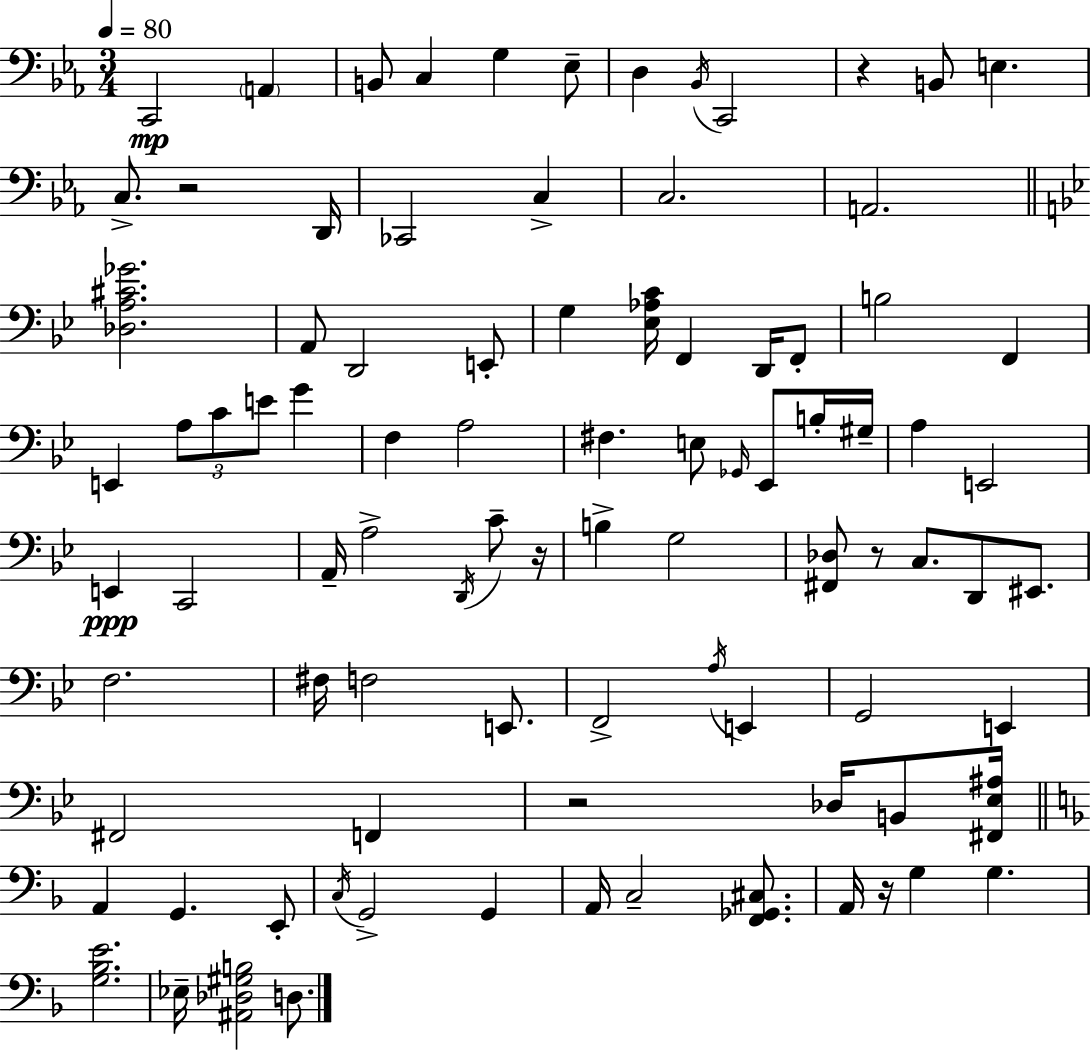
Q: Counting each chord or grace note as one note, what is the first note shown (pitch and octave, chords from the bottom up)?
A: C2